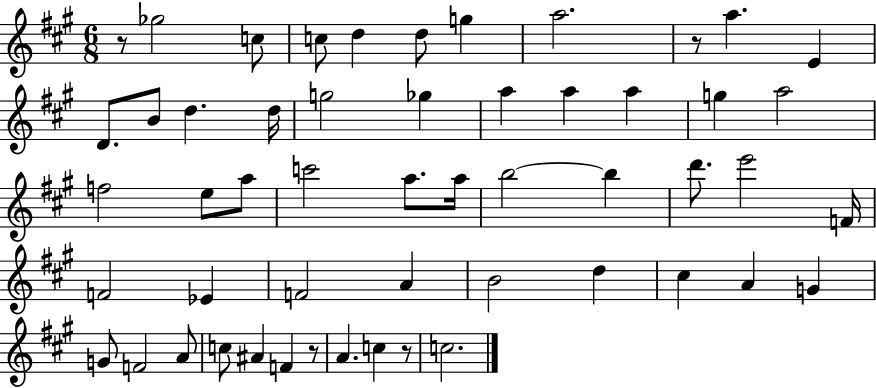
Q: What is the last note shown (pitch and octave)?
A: C5